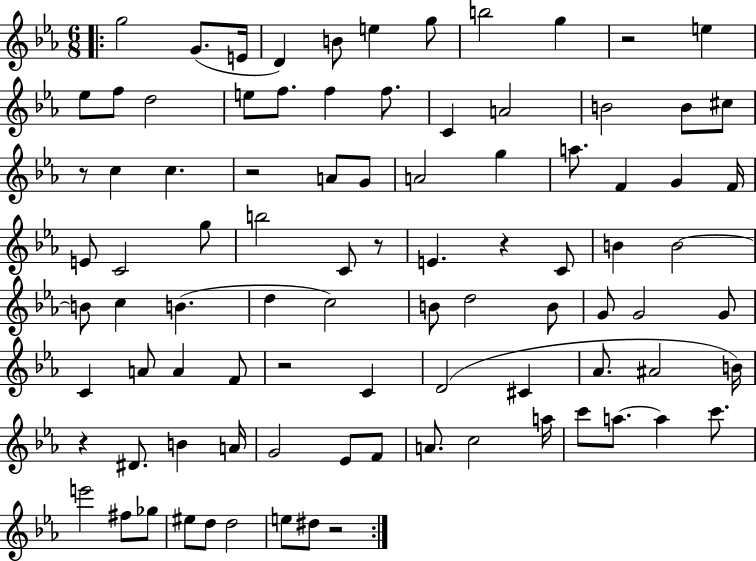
{
  \clef treble
  \numericTimeSignature
  \time 6/8
  \key ees \major
  \repeat volta 2 { \bar ".|:" g''2 g'8.( e'16 | d'4) b'8 e''4 g''8 | b''2 g''4 | r2 e''4 | \break ees''8 f''8 d''2 | e''8 f''8. f''4 f''8. | c'4 a'2 | b'2 b'8 cis''8 | \break r8 c''4 c''4. | r2 a'8 g'8 | a'2 g''4 | a''8. f'4 g'4 f'16 | \break e'8 c'2 g''8 | b''2 c'8 r8 | e'4. r4 c'8 | b'4 b'2~ | \break b'8 c''4 b'4.( | d''4 c''2) | b'8 d''2 b'8 | g'8 g'2 g'8 | \break c'4 a'8 a'4 f'8 | r2 c'4 | d'2( cis'4 | aes'8. ais'2 b'16) | \break r4 dis'8. b'4 a'16 | g'2 ees'8 f'8 | a'8. c''2 a''16 | c'''8 a''8.~ a''4 c'''8. | \break e'''2 fis''8 ges''8 | eis''8 d''8 d''2 | e''8 dis''8 r2 | }
}